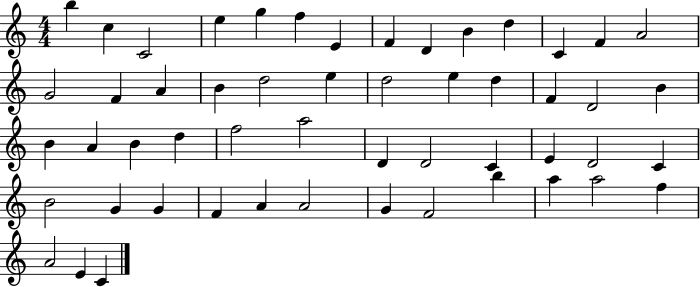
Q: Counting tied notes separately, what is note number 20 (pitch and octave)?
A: E5